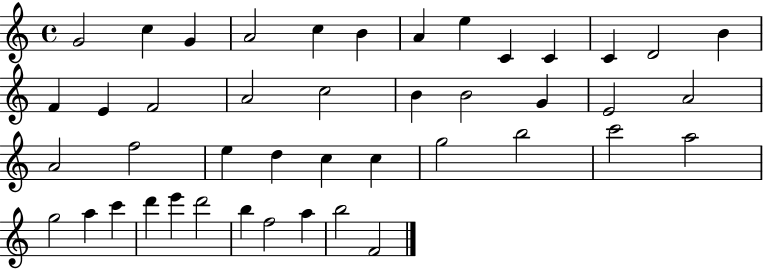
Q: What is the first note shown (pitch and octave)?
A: G4